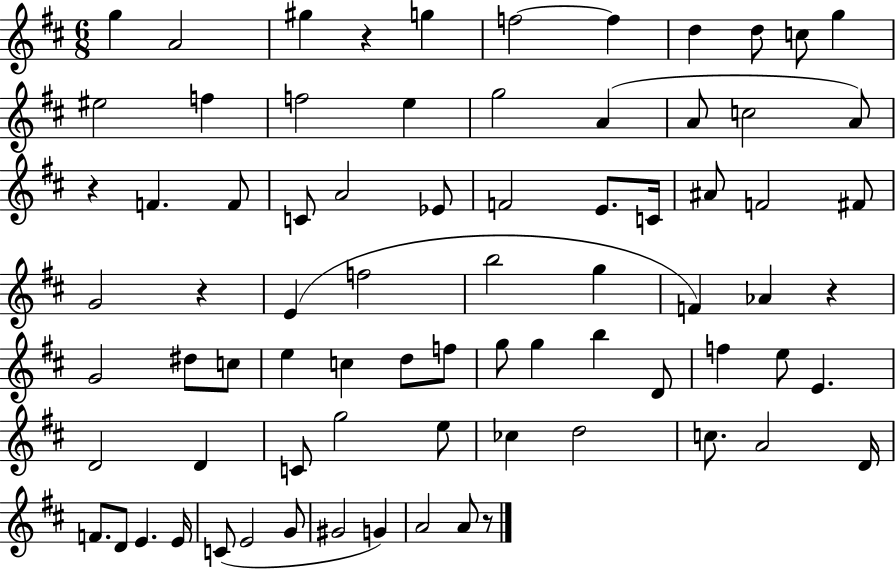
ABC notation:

X:1
T:
M:6/8
L:1/8
K:D
g2 A4 | ^g2 z2 =g2 | =f4- =f2 | d2 d =c g2 |
^e4 =f2 | =f4 e2 | g4 (A2 | A =c4 A) |
z2 =F3 =F | =C A4 _E | =F4 E3/2 =C/2 | ^A =F4 ^F |
G4 z2 | (E2 =f4 | b4 g2 | =F2) _A2 z2 |
G4 ^d =c | e2 =c2 d =f | g g2 b2 D | =f2 e E3 |
D4 D2 | =C g4 e | _c2 d4 | =c3/2 A4 D/2 |
=F3/2 D E3 E/2 | (=C E4 G | ^G4 =G2) | A4 A z |]